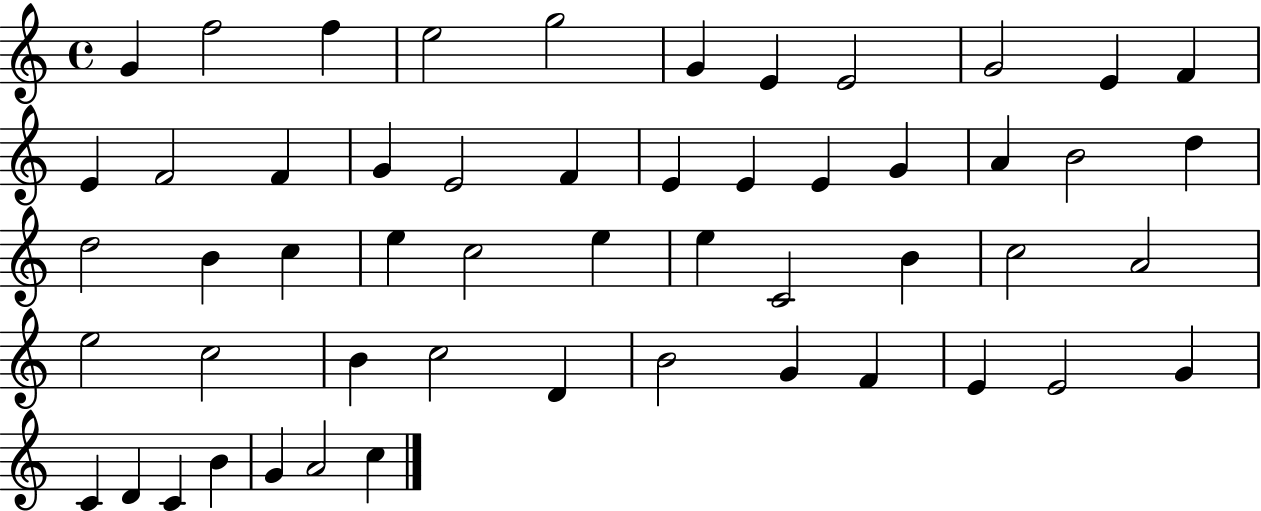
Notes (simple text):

G4/q F5/h F5/q E5/h G5/h G4/q E4/q E4/h G4/h E4/q F4/q E4/q F4/h F4/q G4/q E4/h F4/q E4/q E4/q E4/q G4/q A4/q B4/h D5/q D5/h B4/q C5/q E5/q C5/h E5/q E5/q C4/h B4/q C5/h A4/h E5/h C5/h B4/q C5/h D4/q B4/h G4/q F4/q E4/q E4/h G4/q C4/q D4/q C4/q B4/q G4/q A4/h C5/q